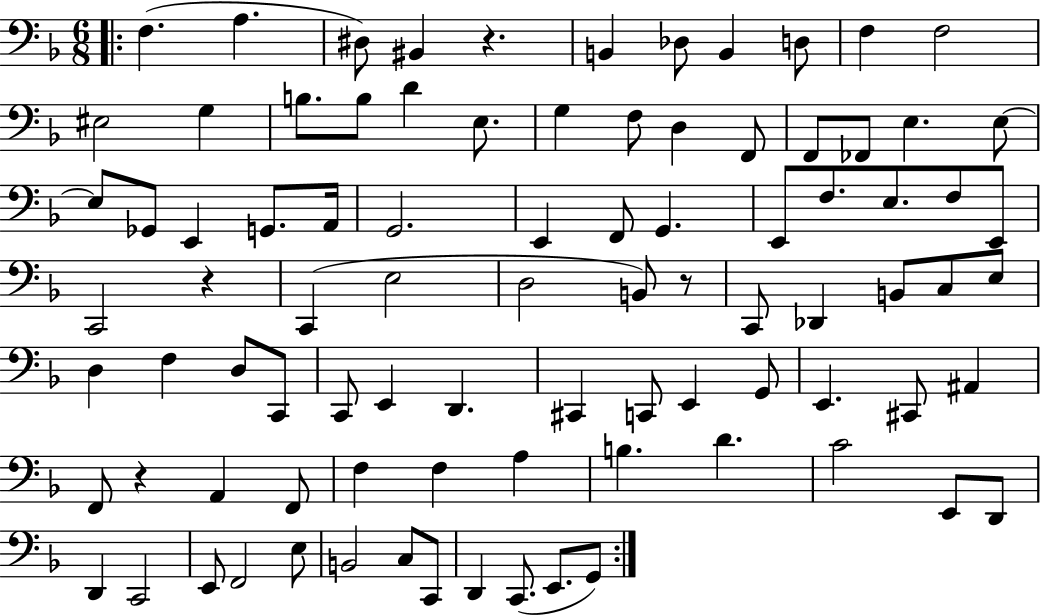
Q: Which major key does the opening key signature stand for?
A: F major